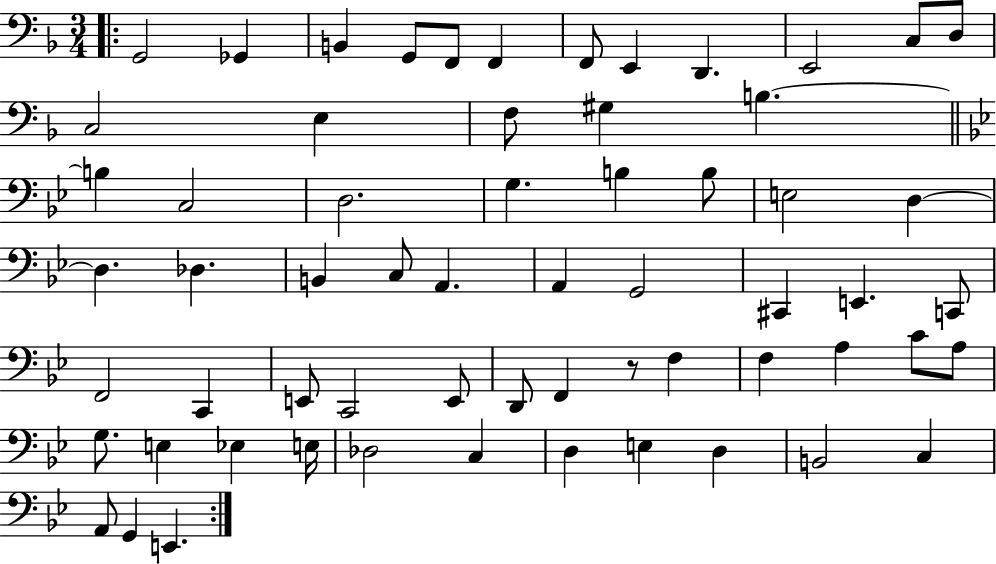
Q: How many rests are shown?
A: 1